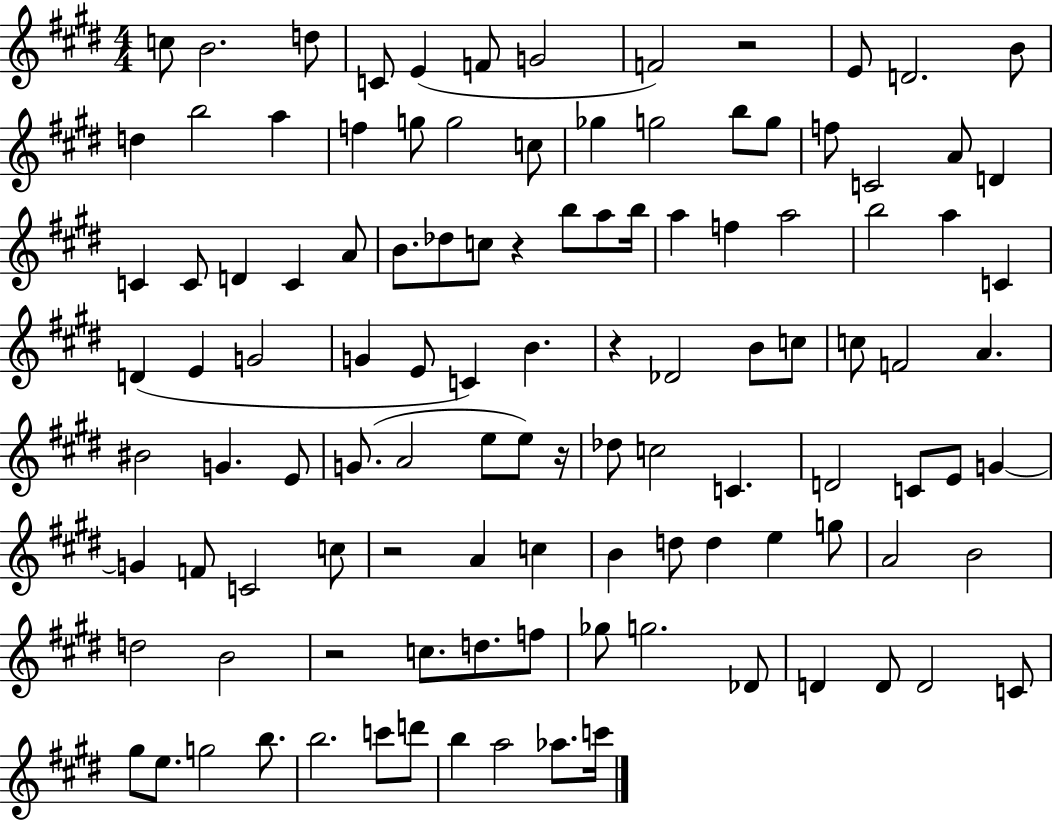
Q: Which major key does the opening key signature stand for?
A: E major